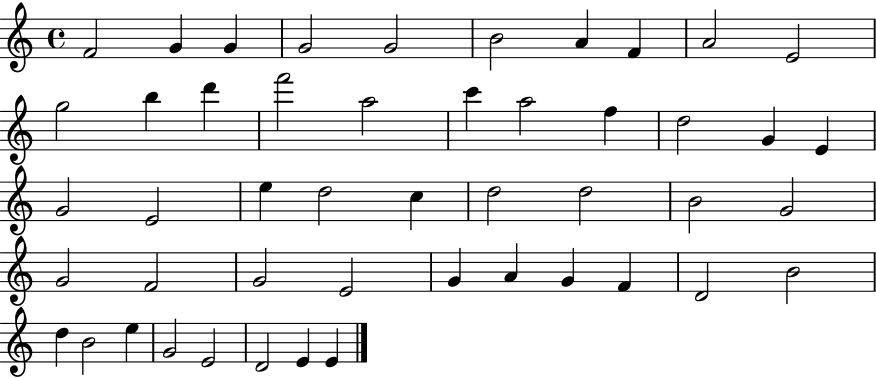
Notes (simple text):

F4/h G4/q G4/q G4/h G4/h B4/h A4/q F4/q A4/h E4/h G5/h B5/q D6/q F6/h A5/h C6/q A5/h F5/q D5/h G4/q E4/q G4/h E4/h E5/q D5/h C5/q D5/h D5/h B4/h G4/h G4/h F4/h G4/h E4/h G4/q A4/q G4/q F4/q D4/h B4/h D5/q B4/h E5/q G4/h E4/h D4/h E4/q E4/q